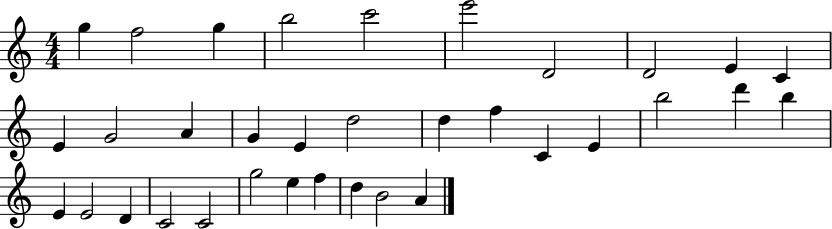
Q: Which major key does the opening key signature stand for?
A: C major